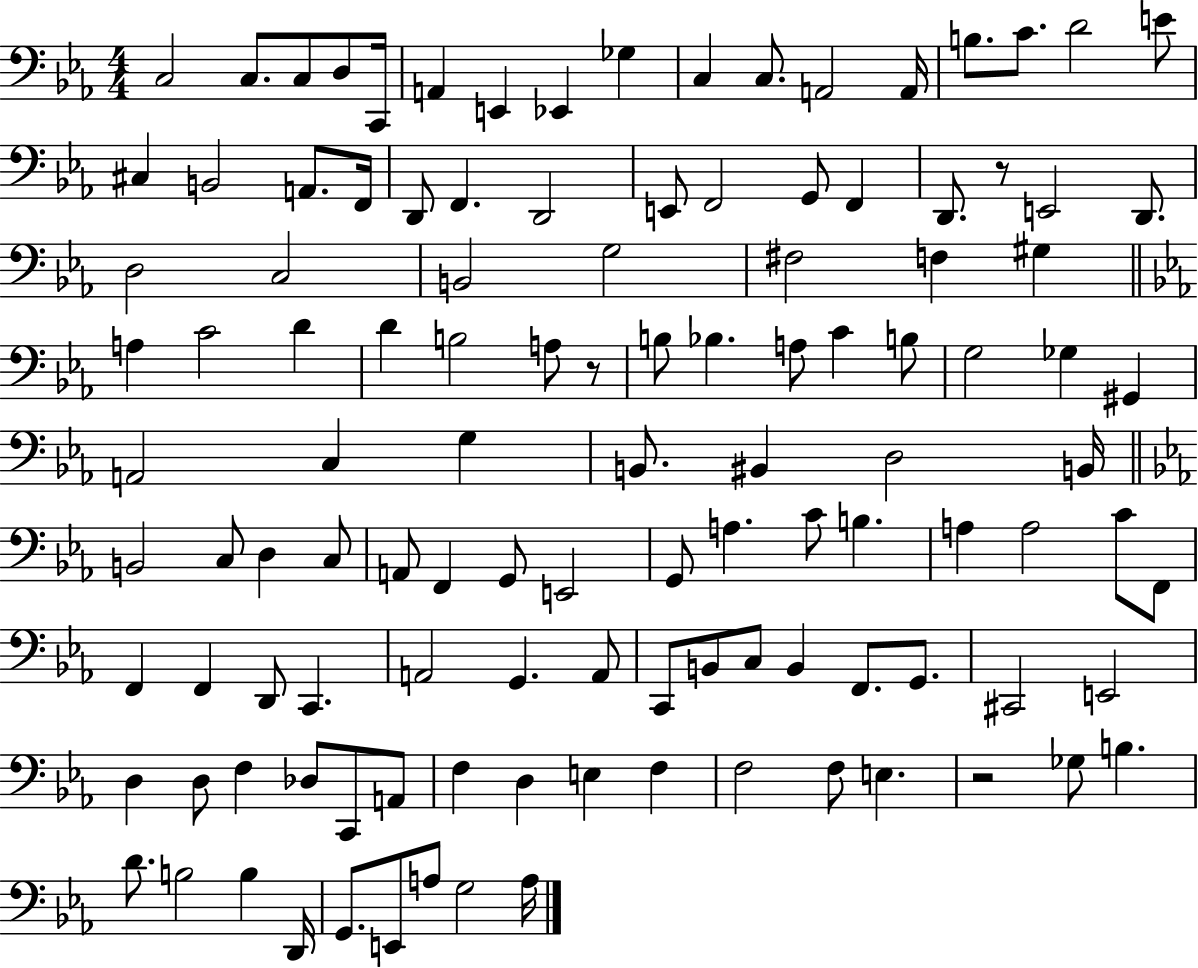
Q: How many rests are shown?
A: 3